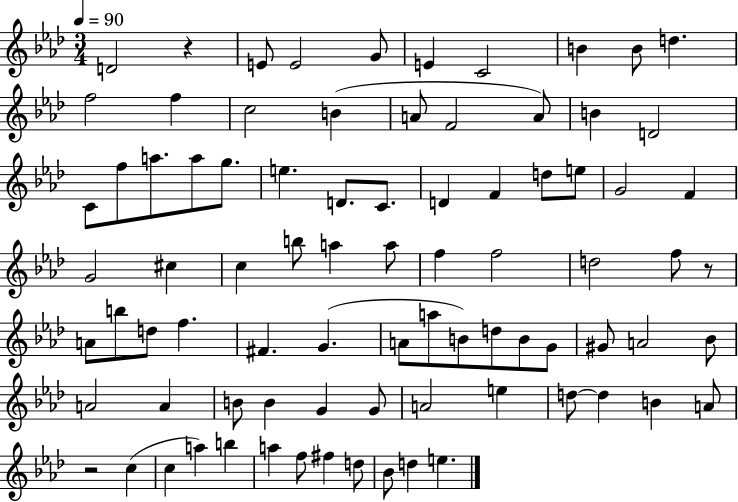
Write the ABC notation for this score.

X:1
T:
M:3/4
L:1/8
Q:1/4=90
K:Ab
=D4 z2 | =E =E4 G | =E2 C4 | =B2 =B =d3 |
f4 f2 | c4 (=B2 | =A F4 =A) | =B2 =D4 |
C f =a3/2 =a g3/2 | =e3 =D3/2 C3/2 | =D2 F2 =d =e | G4 F2 |
G4 ^c2 | c2 =b =a2 =a | f2 f4 | =d4 f z |
=A =b =d f3 | ^F3 (G3 | =A =a =B) =d =B G | ^G =A4 B |
=A4 =A2 | =B =B2 G2 G | =A4 =e2 | =d- =d2 =B2 =A |
z4 (c2 | c2 =a2) =b2 | =a2 f ^f2 =d | B =d2 =e3 |]